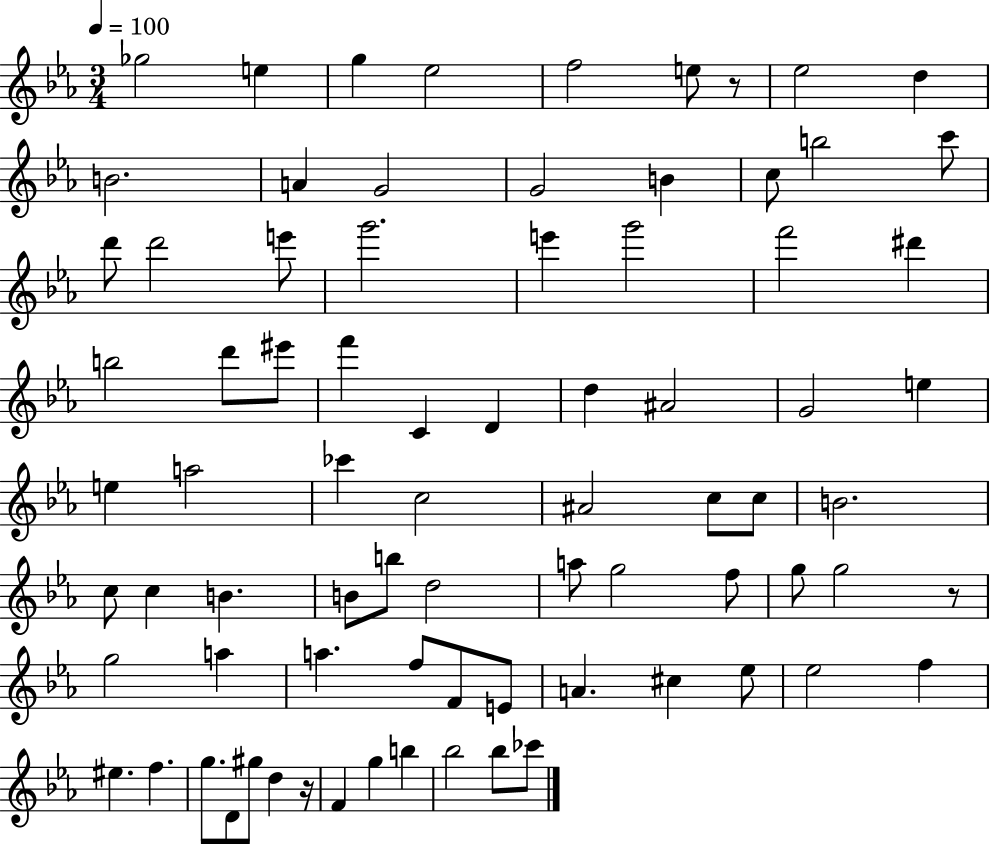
{
  \clef treble
  \numericTimeSignature
  \time 3/4
  \key ees \major
  \tempo 4 = 100
  ges''2 e''4 | g''4 ees''2 | f''2 e''8 r8 | ees''2 d''4 | \break b'2. | a'4 g'2 | g'2 b'4 | c''8 b''2 c'''8 | \break d'''8 d'''2 e'''8 | g'''2. | e'''4 g'''2 | f'''2 dis'''4 | \break b''2 d'''8 eis'''8 | f'''4 c'4 d'4 | d''4 ais'2 | g'2 e''4 | \break e''4 a''2 | ces'''4 c''2 | ais'2 c''8 c''8 | b'2. | \break c''8 c''4 b'4. | b'8 b''8 d''2 | a''8 g''2 f''8 | g''8 g''2 r8 | \break g''2 a''4 | a''4. f''8 f'8 e'8 | a'4. cis''4 ees''8 | ees''2 f''4 | \break eis''4. f''4. | g''8. d'8 gis''8 d''4 r16 | f'4 g''4 b''4 | bes''2 bes''8 ces'''8 | \break \bar "|."
}